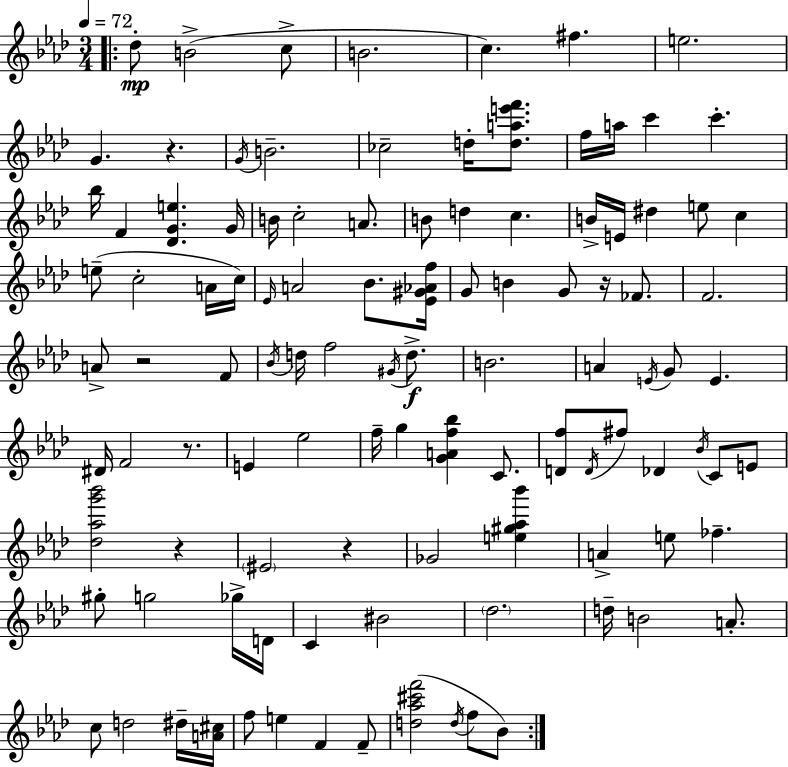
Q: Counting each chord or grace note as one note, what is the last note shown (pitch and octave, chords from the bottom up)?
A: Bb4